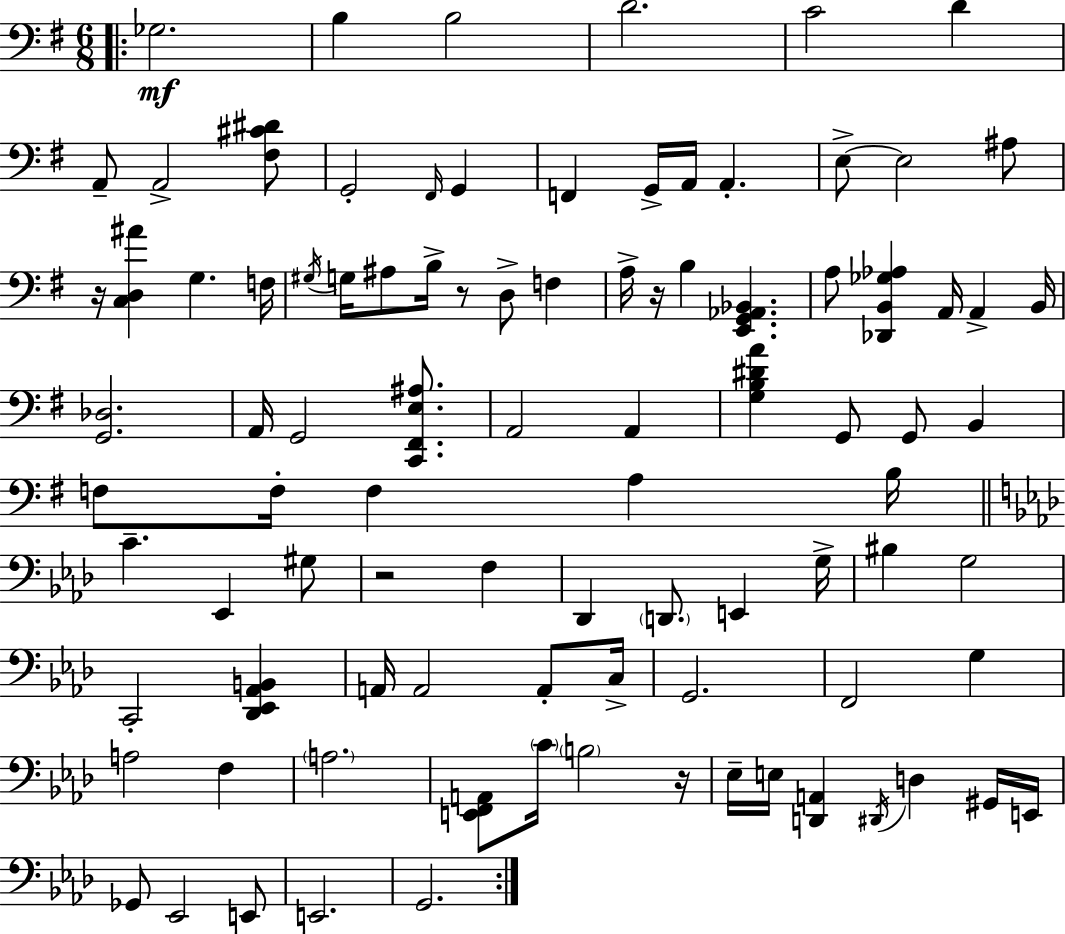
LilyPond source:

{
  \clef bass
  \numericTimeSignature
  \time 6/8
  \key g \major
  \repeat volta 2 { \bar ".|:" ges2.\mf | b4 b2 | d'2. | c'2 d'4 | \break a,8-- a,2-> <fis cis' dis'>8 | g,2-. \grace { fis,16 } g,4 | f,4 g,16-> a,16 a,4.-. | e8->~ e2 ais8 | \break r16 <c d ais'>4 g4. f16 | \acciaccatura { gis16 } g16 ais8 b16-> r8 d8-> f4 | a16-> r16 b4 <e, g, aes, bes,>4. | a8 <des, b, ges aes>4 a,16 a,4-> b,16 | \break <g, des>2. | a,16 g,2 <c, fis, e ais>8. | a,2 a,4 | <g b dis' a'>4 g,8 g,8 b,4 | \break f8 f16-. f4 a4 b16 | \bar "||" \break \key f \minor c'4.-- ees,4 gis8 | r2 f4 | des,4 \parenthesize d,8. e,4 g16-> | bis4 g2 | \break c,2-. <des, ees, aes, b,>4 | a,16 a,2 a,8-. c16-> | g,2. | f,2 g4 | \break a2 f4 | \parenthesize a2. | <e, f, a,>8 \parenthesize c'16 \parenthesize b2 r16 | ees16-- e16 <d, a,>4 \acciaccatura { dis,16 } d4 gis,16 e,16 | \break ges,8 ees,2 e,8 | e,2. | g,2. | }
}